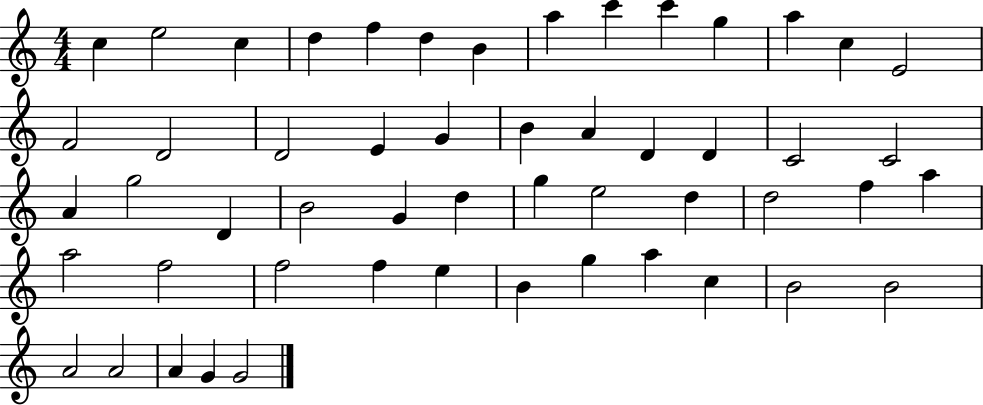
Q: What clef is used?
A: treble